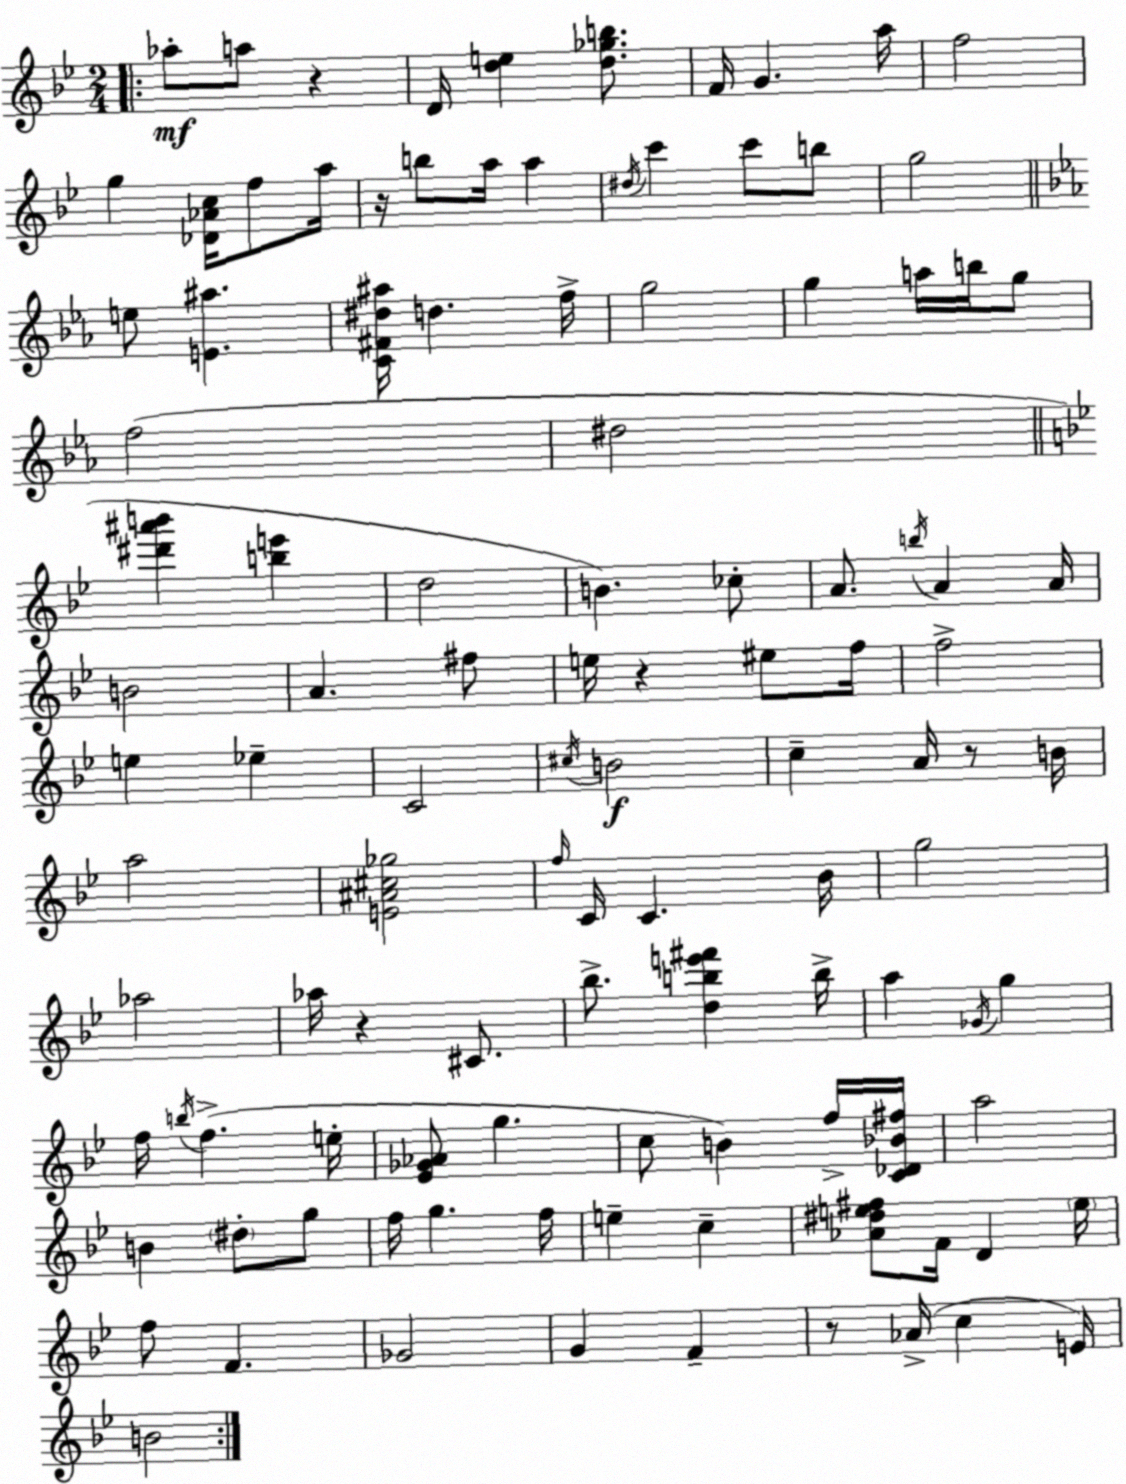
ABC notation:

X:1
T:
M:2/4
L:1/8
K:Gm
|: !mf!._a =a z2 | D/2 [d=e]2 [d_g=b]3/2 | F/2 G3 a/2 | f4 |
g2 [_D_Ac]/2 f =a/2 | z/2 =b a/2 a2 | {/^d/2} c'2 c' =b | g4 ||
K:Eb
=e [=E^a]3 | [C^F^d^a]/2 =d3 !accent!=f/2 | g4 | g2 =a/2 =b/2 g |
(f4 | ^d4 ||
K:Gm
[^d'^a'=b']2 [=b=e']2 | d4 | =B3) ._c | A3/2 {/=b/2} A2 A/2 |
=B4 | A3 ^f | =e/2 z2 ^e f/2 | !accent!f4 |
=e2 !tenuto!_e2 | C4 | {/^c/2} !f!=B4 | !tenuto!c2 A/2 z =B/2 |
a4 | [=E^A^c_g]4 | {f/2} C/2 C3 B/2 | g4 |
_a4 | _a/2 z2 ^C3/2 | !accent!b3/2 [d=b=e'^f']2 !accent!=b/2 | a2 {/_G/2} =g2 |
f/2 {/=b/2} (!accent!f3 .=e/2 | [E_G_A] =g3 | c =B2) !accent!f/2 [C_D_B^f]/2 | a4 |
=B2 .^d g | f/2 g3 f/2 | !tenuto!=e2 !tenuto!c2 | [_A^d=e^f] =F/2 =D2 =e/2 |
f F3 | _G4 | G2 !tenuto!F2 | z (!accent!_A/2 c2 =E/2) |
=B4 :|